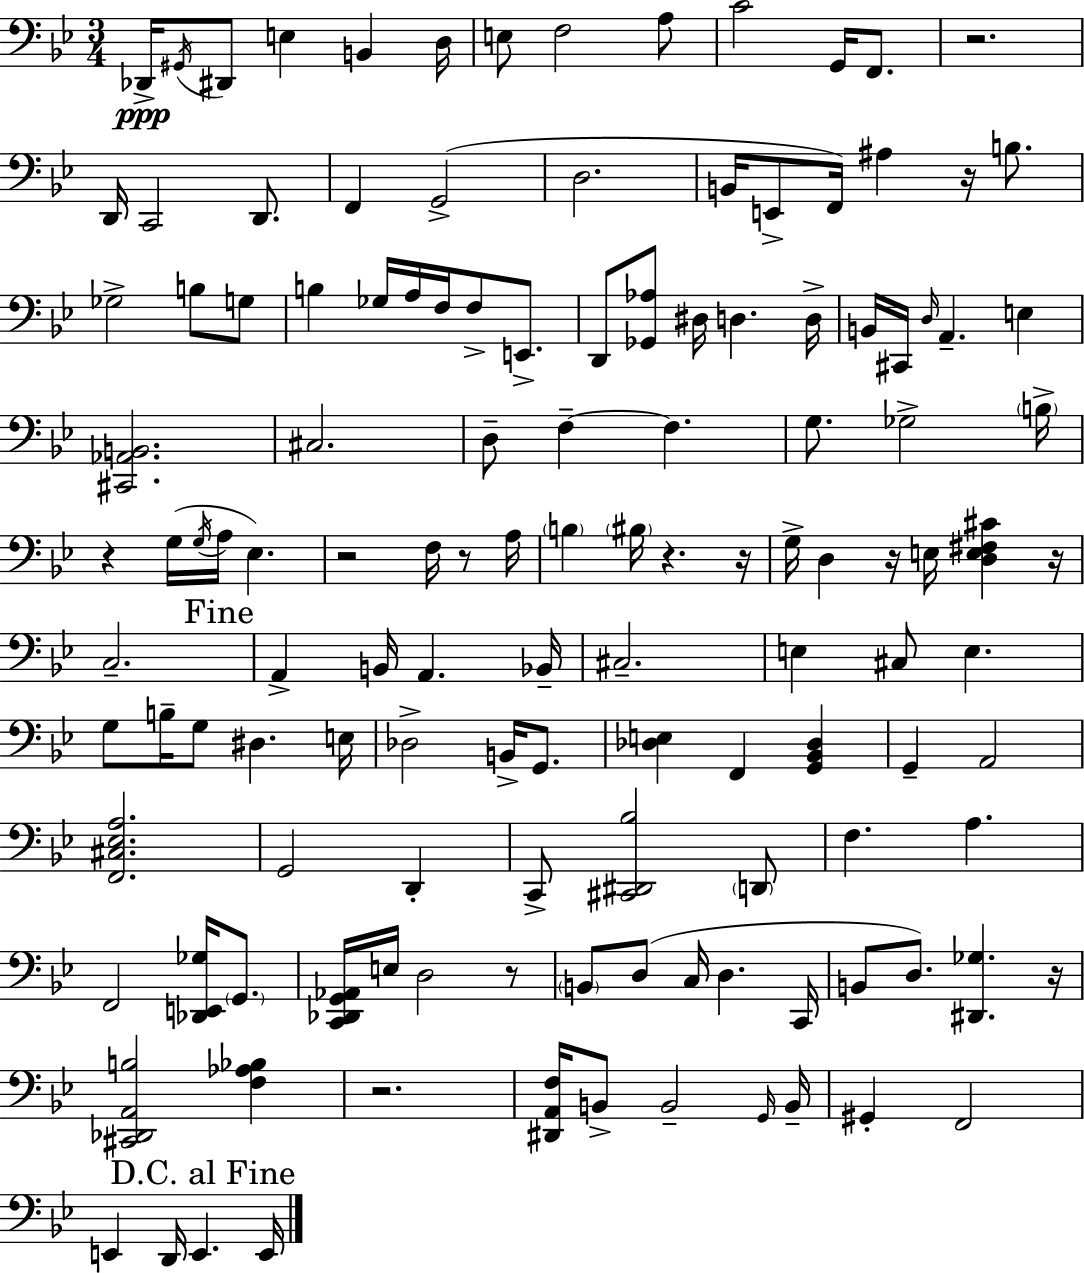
Db2/s {G#2/s} D#2/e E3/q B2/q D3/s E3/e F3/h A3/e C4/h G2/s F2/e. R/h. D2/s C2/h D2/e. F2/q G2/h D3/h. B2/s E2/e F2/s A#3/q R/s B3/e. Gb3/h B3/e G3/e B3/q Gb3/s A3/s F3/s F3/e E2/e. D2/e [Gb2,Ab3]/e D#3/s D3/q. D3/s B2/s C#2/s {D3/s} A2/q. E3/q [C#2,Ab2,B2]/h. C#3/h. D3/e F3/q F3/q. G3/e. Gb3/h B3/s R/q G3/s {G3/s} A3/s Eb3/q. R/h F3/s R/e A3/s B3/q B#3/s R/q. R/s G3/s D3/q R/s E3/s [D3,E3,F#3,C#4]/q R/s C3/h. A2/q B2/s A2/q. Bb2/s C#3/h. E3/q C#3/e E3/q. G3/e B3/s G3/e D#3/q. E3/s Db3/h B2/s G2/e. [Db3,E3]/q F2/q [G2,Bb2,Db3]/q G2/q A2/h [F2,C#3,Eb3,A3]/h. G2/h D2/q C2/e [C#2,D#2,Bb3]/h D2/e F3/q. A3/q. F2/h [Db2,E2,Gb3]/s G2/e. [C2,Db2,G2,Ab2]/s E3/s D3/h R/e B2/e D3/e C3/s D3/q. C2/s B2/e D3/e. [D#2,Gb3]/q. R/s [C#2,Db2,A2,B3]/h [F3,Ab3,Bb3]/q R/h. [D#2,A2,F3]/s B2/e B2/h {G2/s} B2/s G#2/q F2/h E2/q D2/s E2/q. E2/s